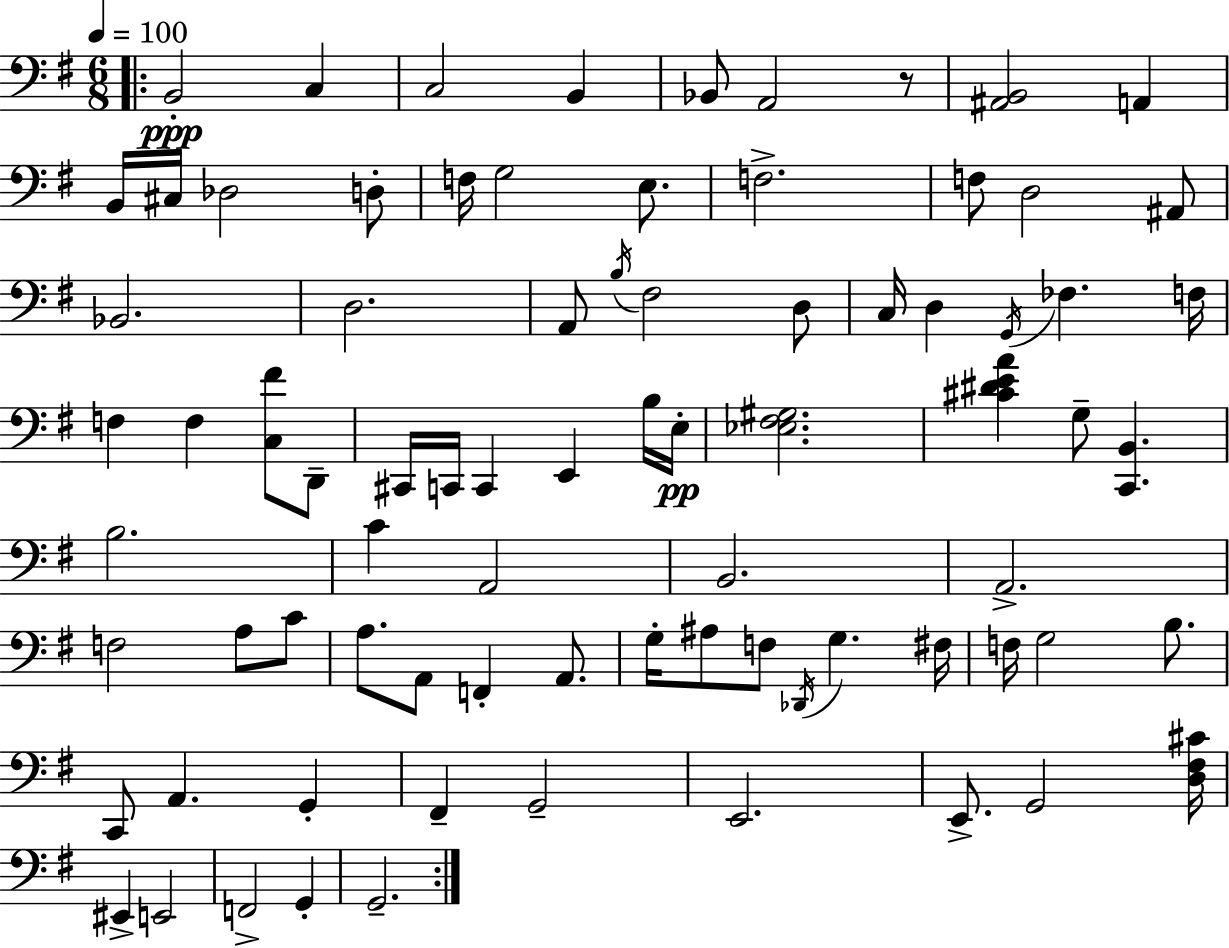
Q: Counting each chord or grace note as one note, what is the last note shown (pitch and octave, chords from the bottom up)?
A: G2